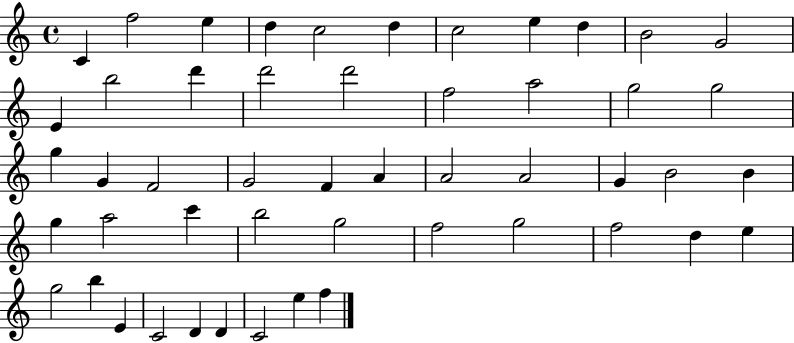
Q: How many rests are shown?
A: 0